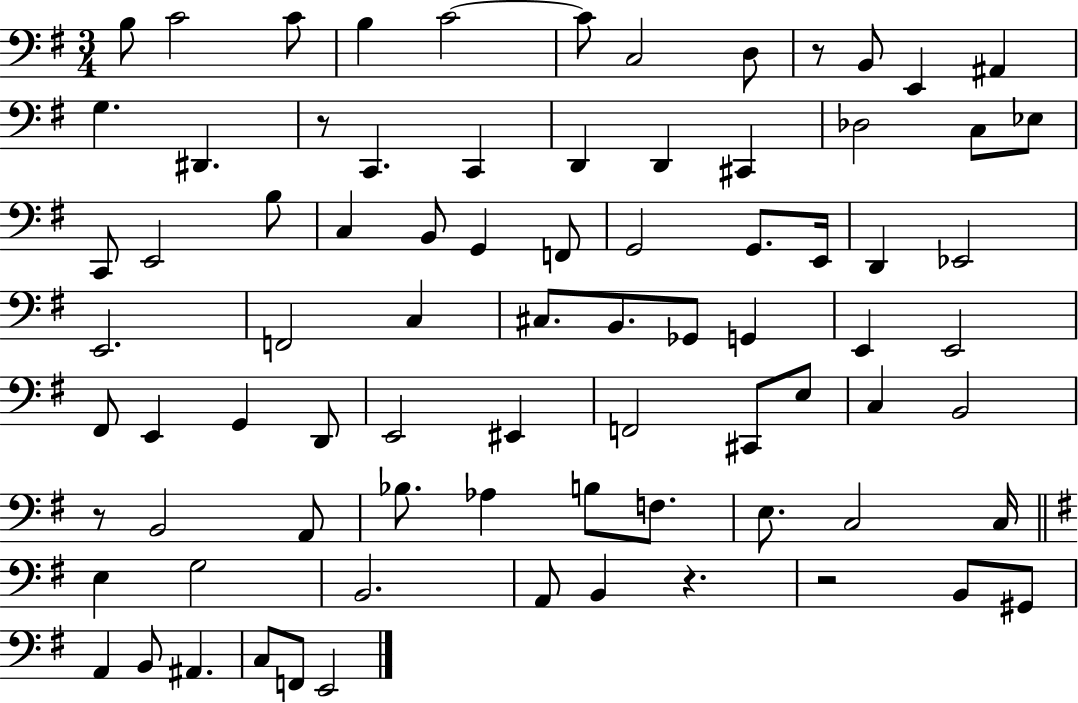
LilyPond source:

{
  \clef bass
  \numericTimeSignature
  \time 3/4
  \key g \major
  b8 c'2 c'8 | b4 c'2~ | c'8 c2 d8 | r8 b,8 e,4 ais,4 | \break g4. dis,4. | r8 c,4. c,4 | d,4 d,4 cis,4 | des2 c8 ees8 | \break c,8 e,2 b8 | c4 b,8 g,4 f,8 | g,2 g,8. e,16 | d,4 ees,2 | \break e,2. | f,2 c4 | cis8. b,8. ges,8 g,4 | e,4 e,2 | \break fis,8 e,4 g,4 d,8 | e,2 eis,4 | f,2 cis,8 e8 | c4 b,2 | \break r8 b,2 a,8 | bes8. aes4 b8 f8. | e8. c2 c16 | \bar "||" \break \key g \major e4 g2 | b,2. | a,8 b,4 r4. | r2 b,8 gis,8 | \break a,4 b,8 ais,4. | c8 f,8 e,2 | \bar "|."
}